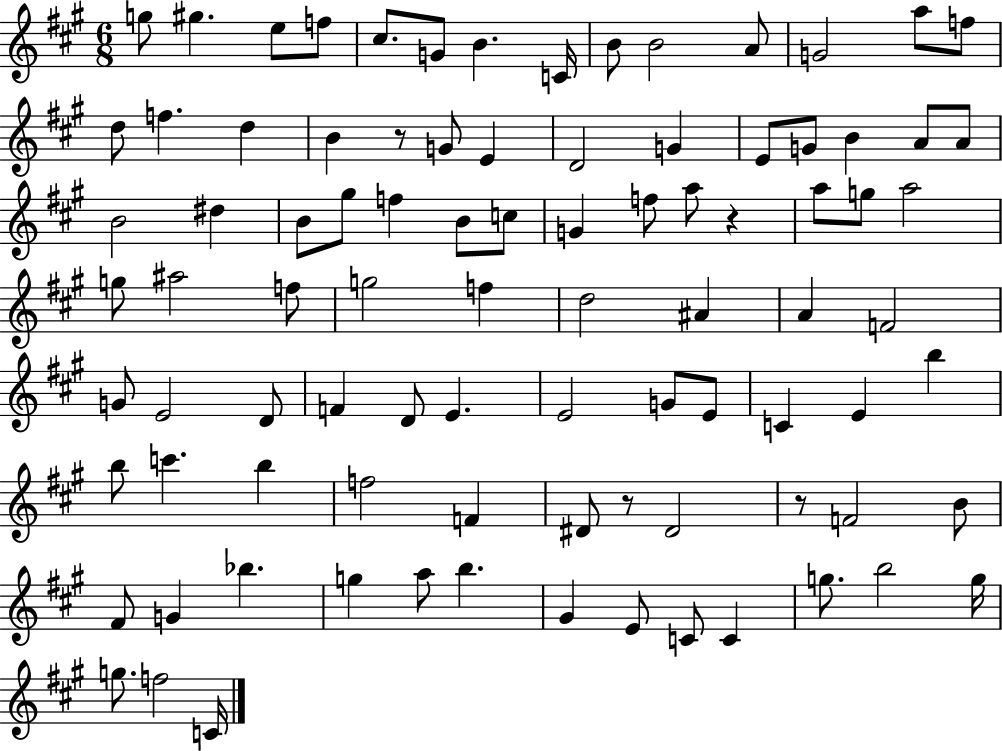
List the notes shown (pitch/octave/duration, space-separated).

G5/e G#5/q. E5/e F5/e C#5/e. G4/e B4/q. C4/s B4/e B4/h A4/e G4/h A5/e F5/e D5/e F5/q. D5/q B4/q R/e G4/e E4/q D4/h G4/q E4/e G4/e B4/q A4/e A4/e B4/h D#5/q B4/e G#5/e F5/q B4/e C5/e G4/q F5/e A5/e R/q A5/e G5/e A5/h G5/e A#5/h F5/e G5/h F5/q D5/h A#4/q A4/q F4/h G4/e E4/h D4/e F4/q D4/e E4/q. E4/h G4/e E4/e C4/q E4/q B5/q B5/e C6/q. B5/q F5/h F4/q D#4/e R/e D#4/h R/e F4/h B4/e F#4/e G4/q Bb5/q. G5/q A5/e B5/q. G#4/q E4/e C4/e C4/q G5/e. B5/h G5/s G5/e. F5/h C4/s